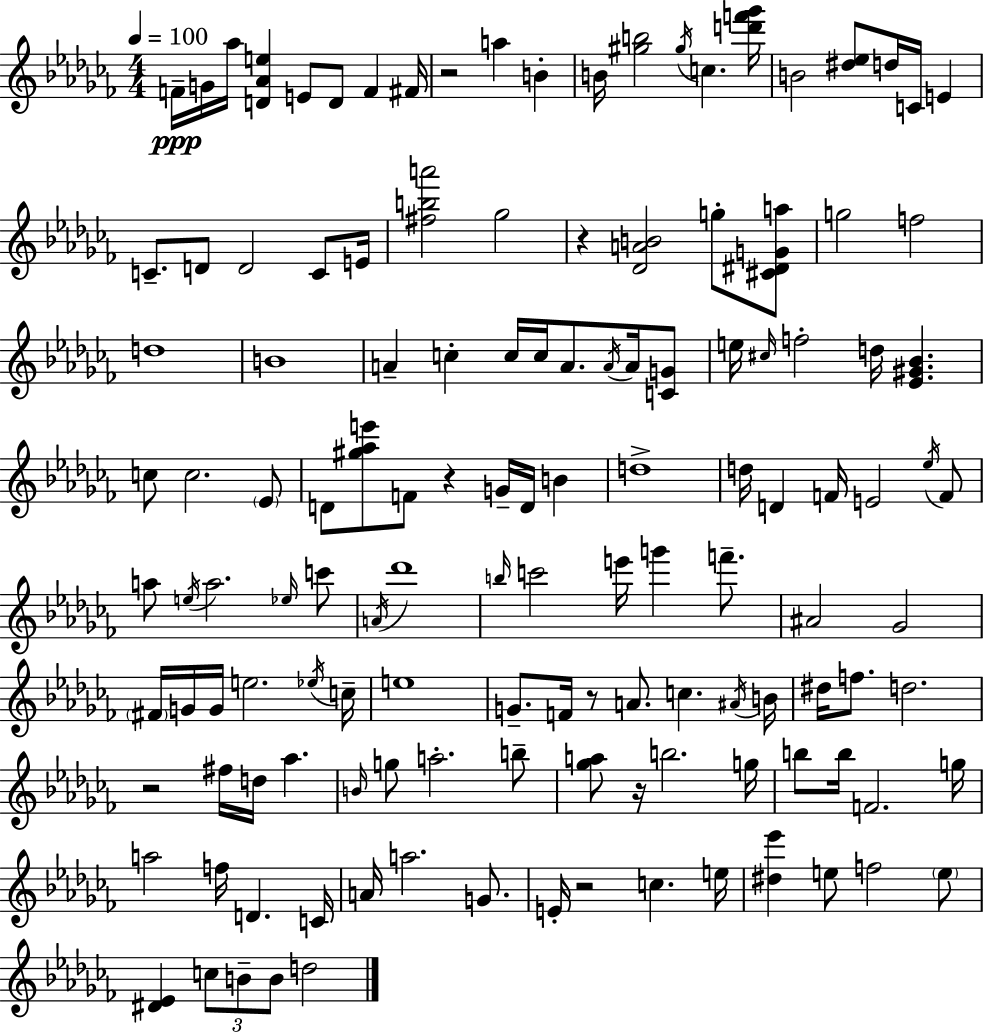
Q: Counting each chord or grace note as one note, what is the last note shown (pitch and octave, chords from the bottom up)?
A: D5